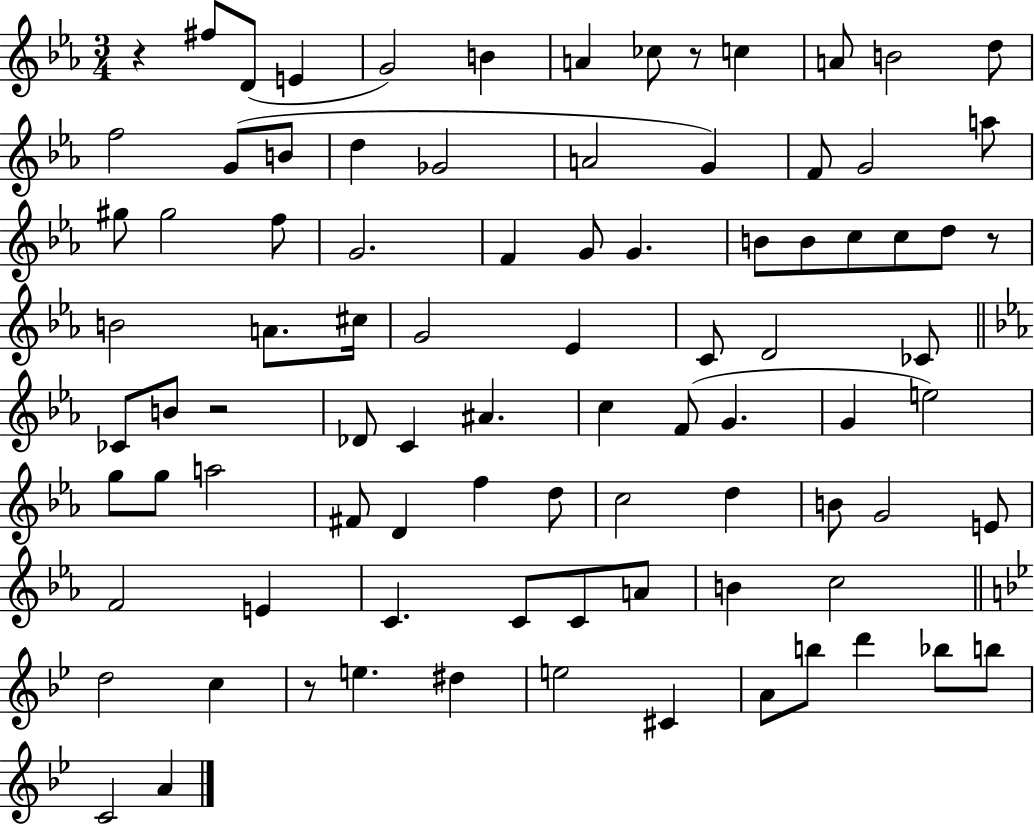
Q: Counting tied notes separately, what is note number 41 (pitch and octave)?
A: Cb4